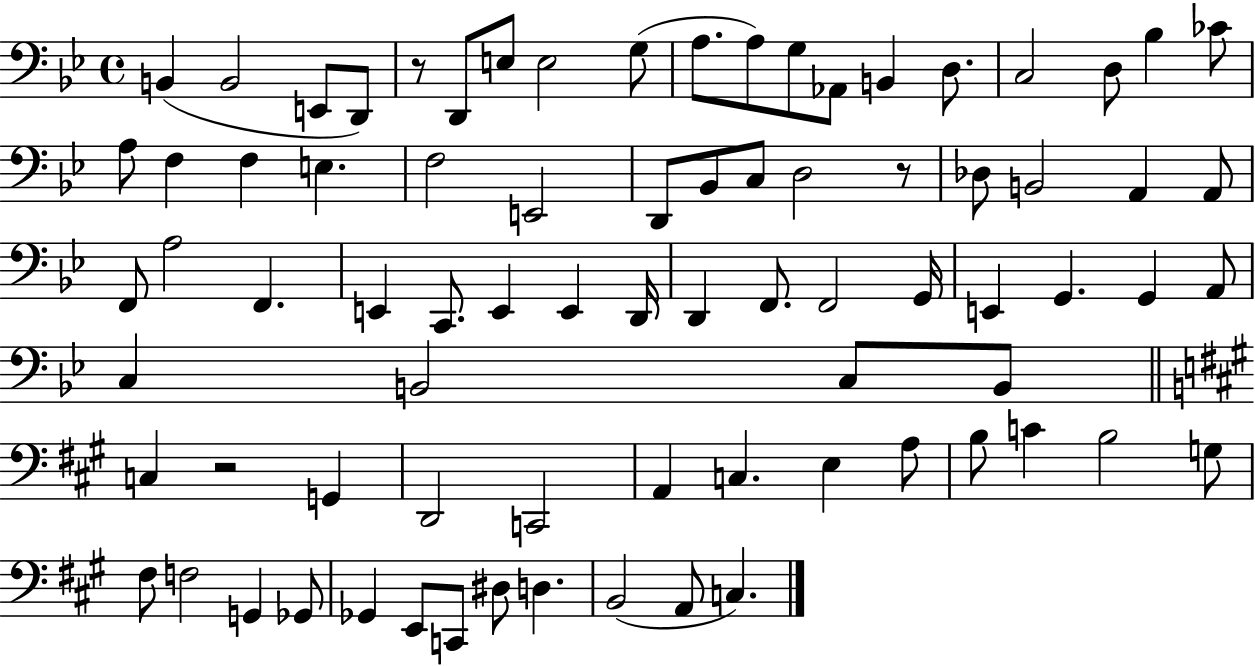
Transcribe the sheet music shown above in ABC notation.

X:1
T:
M:C
L:1/8
K:Bb clef=bass
(=B,,2 =B,,4 =E,, D,,) | z D,, =E, =E,4 (G, | A,3/2 A,) G, _A,, =B,,2 D,3/2 | C,4 D, B,2 _C |
A, F,2 F,2 =E,3 | F,4 =E,,4 | D,, B,, C, D,4 z | _D, =B,,4 A,,2 A,, |
F,, A,4 F,,3 | =E,,2 C,,3/2 =E,,2 =E,,2 D,,/2 | D,,2 F,,3/2 F,,4 G,,/2 | =E,,2 G,,3 G,,2 A,, |
C,2 =B,,4 C, =B,, ||
K:A clef=bass
=C,2 z4 =G,,2 | D,,4 =C,,4 | A,,2 =C,3 E,2 A, | B, =C2 B,4 =G, |
F, =F,4 =G,,2 _G,, | _G,,2 E,, =C,, ^D, =D,3 | (B,,4 A,, =C,3) |]